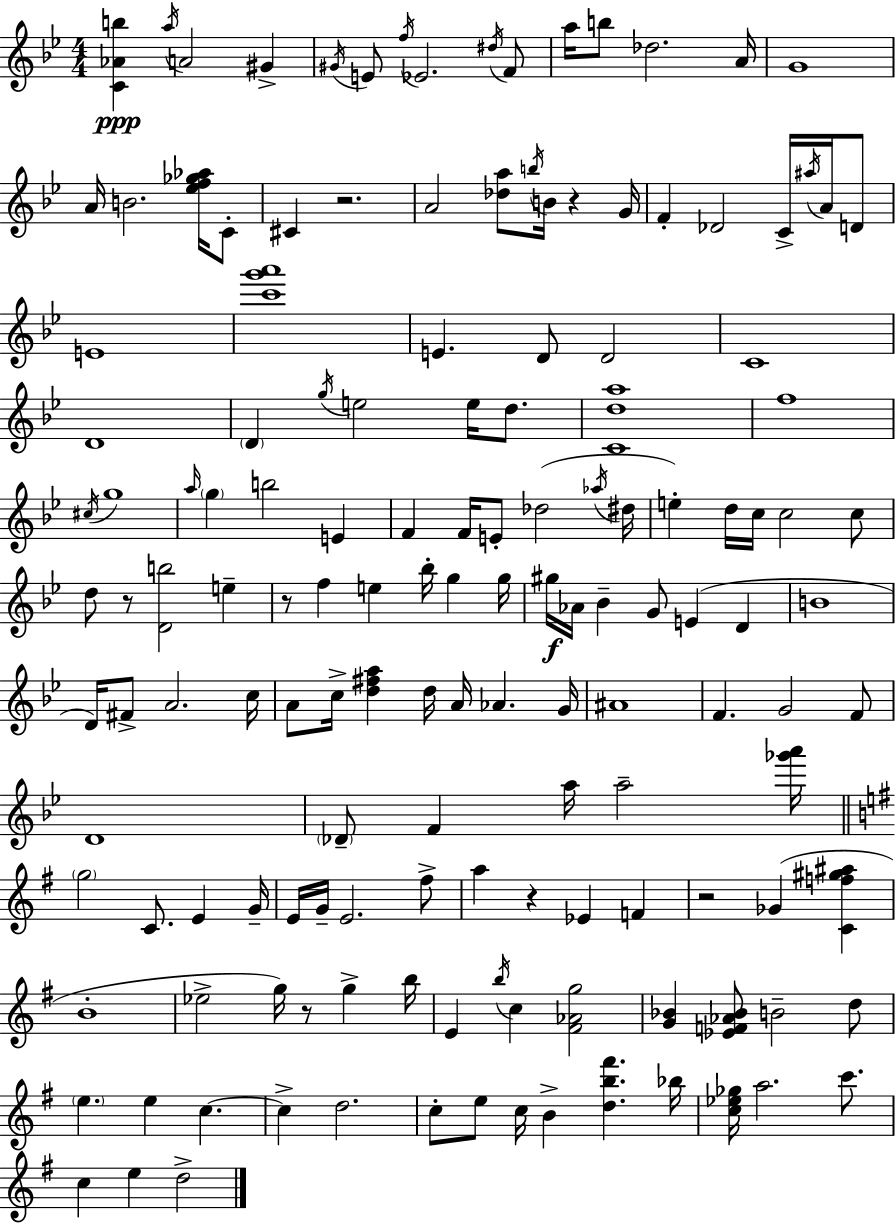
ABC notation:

X:1
T:
M:4/4
L:1/8
K:Bb
!ppp![C_A=b]2 {/=a/2} =A4 !accent!^G2 | {/^G/2} =E {/f/2} _E6 {/^d/2} F | a/2 =b _d6 A/2 | G8 |
A/2 =B6 [ef_g_a]/2 .C | ^C2 z6 | A4 [_da] {/=b/2} =B/2 z2 G/2 | .F2 _D4 !accent!C/2 {/^a/2} =A/2 =D |
=E8 | [c'g'a']8 | =E3 D D4 | C8 |
D8 | D2 {/g/2} =e4 =e/2 d3/2 | [Cda]8 | f8 |
{/^c/2} g8 | {a/2} g2 =b4 =E2 | F2 F/2 .=E (_d4 {/_a/2} ^d/2 | .=e2) d/2 c/2 c4 c |
d z [D=b]4 !tenuto!=e2 | z f2 =e2 .b/2 g2 g/2 | !f!^g/2 _A/2 !tenuto!B2 =G (=E2 D2 | =B8 |
D/2) !accent!^F A6 c/2 | A !accent!c/2 [d^fa]2 d/2 A/2 _A3 G/2 | ^A8 | F3 G4 F |
D8 | !tenuto!_D F2 a/2 !tenuto!a4 [_g'a']/2 ||
K:Em
g4 C3/2 E2 !tenuto!G/2 | E/2 !tenuto!G/2 E6 !accent!f | a2 z2 _E2 =F2 | z4 (_G2 [C=f^g^a]2 |
.B8 | !accent!_e4 g/2) z !accent!g2 b/2 | E2 {/b/2} c2 [F_Ag]4 | [G_B]2 [_E=F_A_B] !tenuto!=B4 d |
e3 e2 c3- | !accent!c2 d6 | .c e c/2 !accent!B2 [dbf']3 _b/2 | [c_e_g]/2 a6 c'3/2 |
c2 e2 !accent!d4 |]